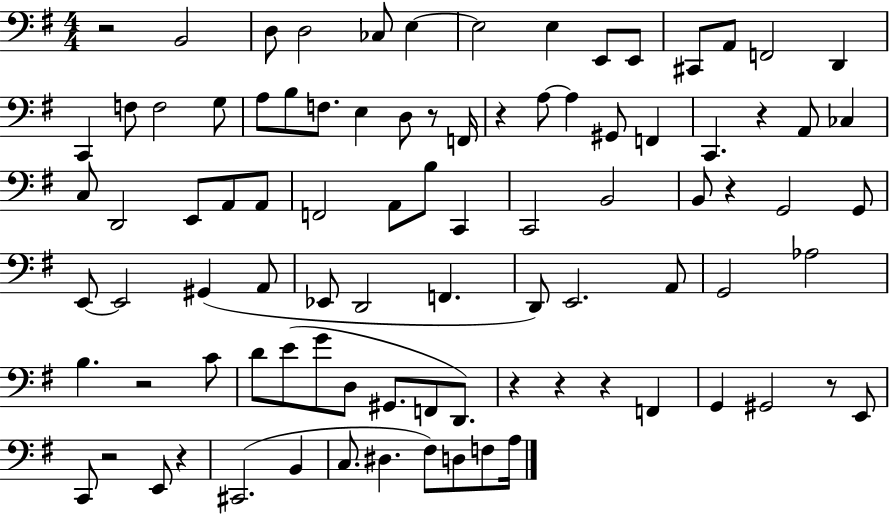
{
  \clef bass
  \numericTimeSignature
  \time 4/4
  \key g \major
  r2 b,2 | d8 d2 ces8 e4~ | e2 e4 e,8 e,8 | cis,8 a,8 f,2 d,4 | \break c,4 f8 f2 g8 | a8 b8 f8. e4 d8 r8 f,16 | r4 a8~ a4 gis,8 f,4 | c,4. r4 a,8 ces4 | \break c8 d,2 e,8 a,8 a,8 | f,2 a,8 b8 c,4 | c,2 b,2 | b,8 r4 g,2 g,8 | \break e,8~ e,2 gis,4( a,8 | ees,8 d,2 f,4. | d,8) e,2. a,8 | g,2 aes2 | \break b4. r2 c'8 | d'8 e'8( g'8 d8 gis,8. f,8 d,8.) | r4 r4 r4 f,4 | g,4 gis,2 r8 e,8 | \break c,8 r2 e,8 r4 | cis,2.( b,4 | c8. dis4. fis8) d8 f8 a16 | \bar "|."
}